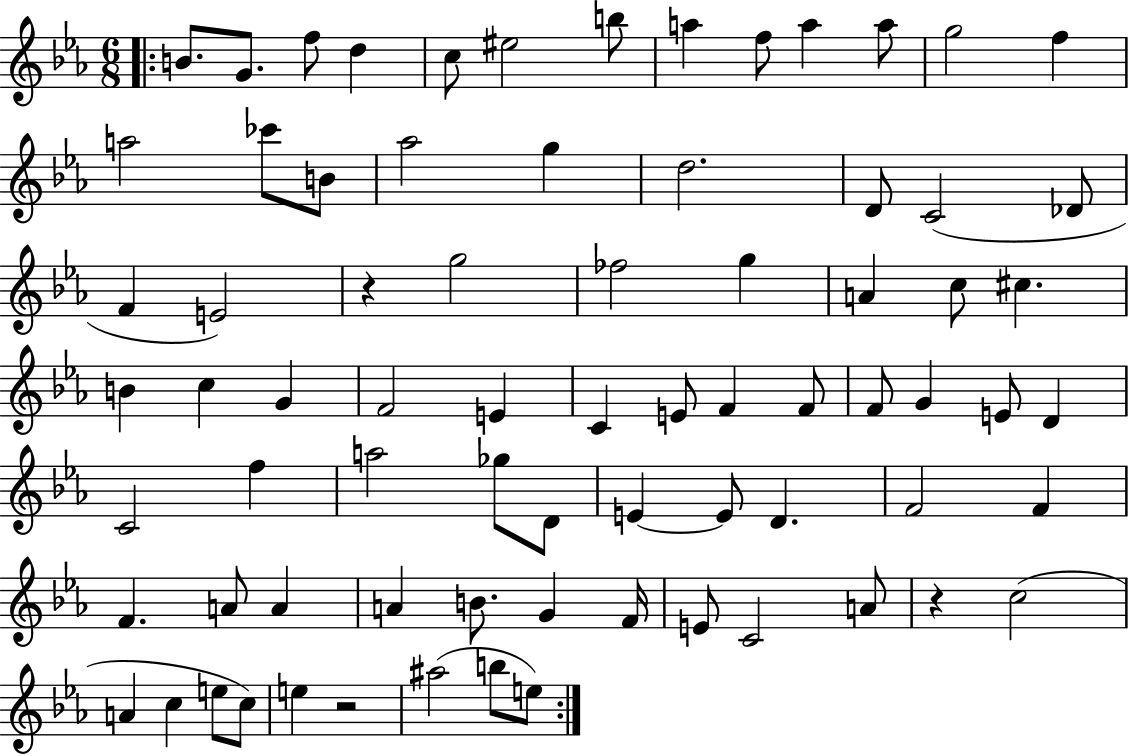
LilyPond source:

{
  \clef treble
  \numericTimeSignature
  \time 6/8
  \key ees \major
  \repeat volta 2 { \bar ".|:" b'8. g'8. f''8 d''4 | c''8 eis''2 b''8 | a''4 f''8 a''4 a''8 | g''2 f''4 | \break a''2 ces'''8 b'8 | aes''2 g''4 | d''2. | d'8 c'2( des'8 | \break f'4 e'2) | r4 g''2 | fes''2 g''4 | a'4 c''8 cis''4. | \break b'4 c''4 g'4 | f'2 e'4 | c'4 e'8 f'4 f'8 | f'8 g'4 e'8 d'4 | \break c'2 f''4 | a''2 ges''8 d'8 | e'4~ e'8 d'4. | f'2 f'4 | \break f'4. a'8 a'4 | a'4 b'8. g'4 f'16 | e'8 c'2 a'8 | r4 c''2( | \break a'4 c''4 e''8 c''8) | e''4 r2 | ais''2( b''8 e''8) | }
}